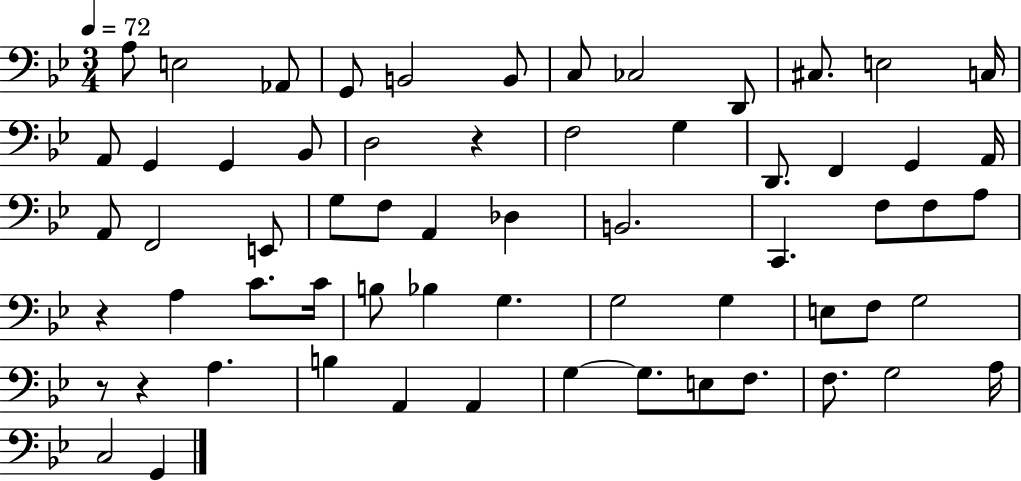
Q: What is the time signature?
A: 3/4